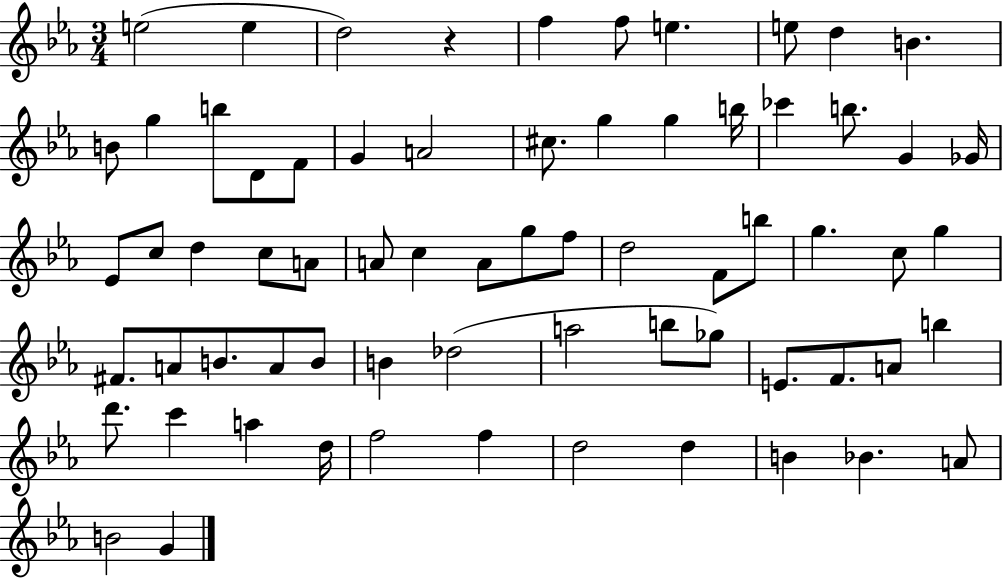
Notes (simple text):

E5/h E5/q D5/h R/q F5/q F5/e E5/q. E5/e D5/q B4/q. B4/e G5/q B5/e D4/e F4/e G4/q A4/h C#5/e. G5/q G5/q B5/s Cb6/q B5/e. G4/q Gb4/s Eb4/e C5/e D5/q C5/e A4/e A4/e C5/q A4/e G5/e F5/e D5/h F4/e B5/e G5/q. C5/e G5/q F#4/e. A4/e B4/e. A4/e B4/e B4/q Db5/h A5/h B5/e Gb5/e E4/e. F4/e. A4/e B5/q D6/e. C6/q A5/q D5/s F5/h F5/q D5/h D5/q B4/q Bb4/q. A4/e B4/h G4/q